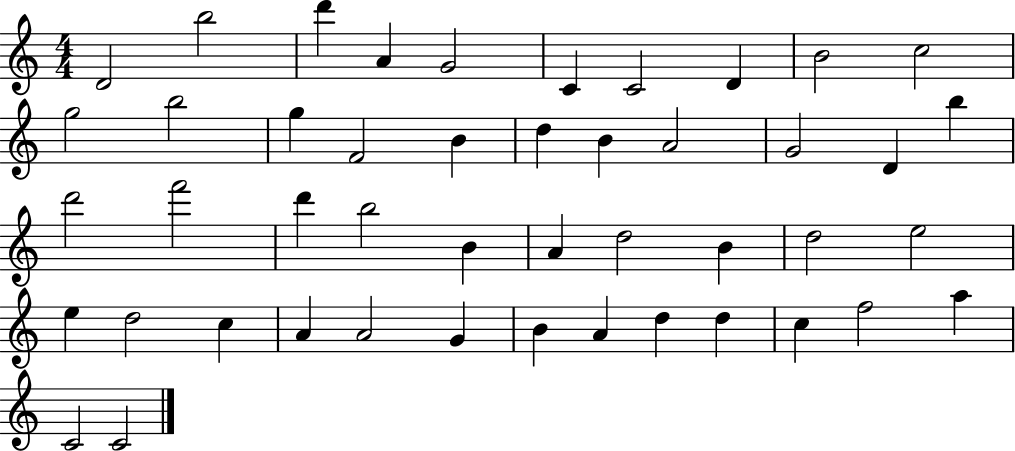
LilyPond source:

{
  \clef treble
  \numericTimeSignature
  \time 4/4
  \key c \major
  d'2 b''2 | d'''4 a'4 g'2 | c'4 c'2 d'4 | b'2 c''2 | \break g''2 b''2 | g''4 f'2 b'4 | d''4 b'4 a'2 | g'2 d'4 b''4 | \break d'''2 f'''2 | d'''4 b''2 b'4 | a'4 d''2 b'4 | d''2 e''2 | \break e''4 d''2 c''4 | a'4 a'2 g'4 | b'4 a'4 d''4 d''4 | c''4 f''2 a''4 | \break c'2 c'2 | \bar "|."
}